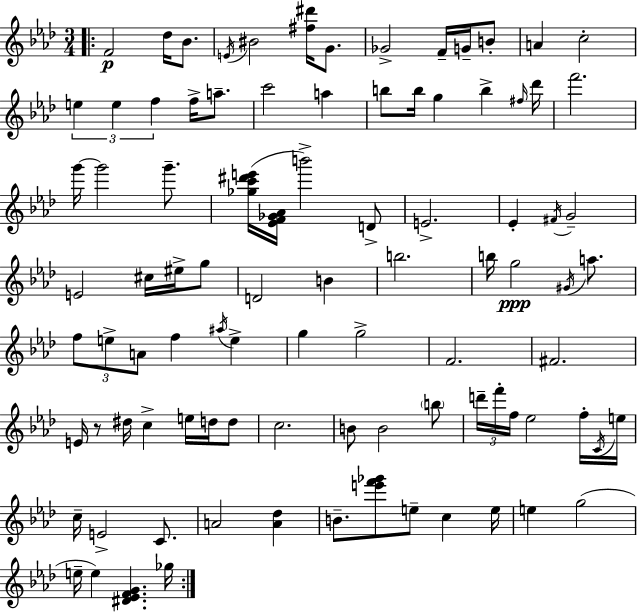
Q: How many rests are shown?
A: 1